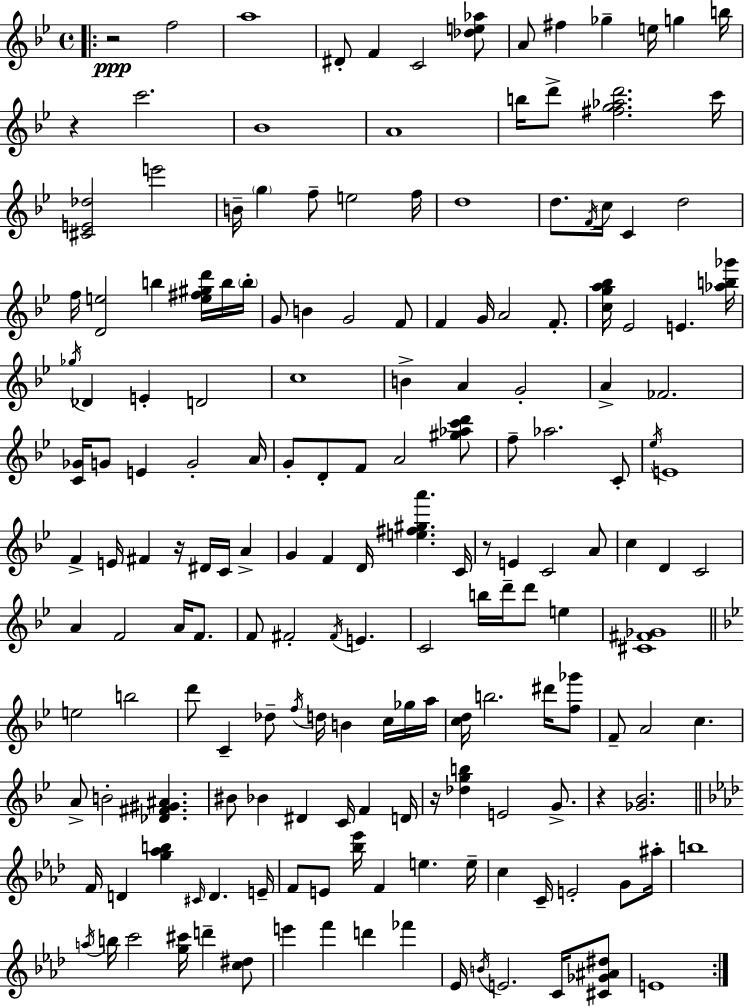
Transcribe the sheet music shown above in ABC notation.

X:1
T:
M:C
L:1/8
K:Gm
|: !ppp!z4 f4 | a8 | .^D F2 C4 [_d=e_a] | A ^f2 !tenuto!_g2 =e/2 =g2 =b/2 |
z2 c'6 | B8 | A8 | =b/2 !accent!d' [^fg_ad']6 c'/2 |
[^C=E_d]4 =e'4 | !tenuto!=B/2 g2 !tenuto!f =e4 f/2 | d8 | d3/2 {/F/2} c/2 C2 d4 |
f/2 [D=e]4 =b2 [=e^f^gd']/2 =b/2 .=b/2 | G =B2 G4 F | F2 G/2 A4 .F3/2 | [cgab]/2 E4 =E3 [_a=b_g']/2 |
{/_g/2} _D2 .=E2 =D4 | c8 | !accent!=B2 A2 .G4 | !accent!A2 _F6 |
[C_G]/2 =G =E2 .=G4 A/2 | .G .D F A4 [^g_ac'd'] | !tenuto!f _a6 .C | {/e/2} =E8 |
!accent!F2 =E/2 ^F2 z/2 ^D/2 C/2 !accent!A2 | G2 F2 D/2 [=e^f^ga']3 C/2 | z =E2 C4 A | c2 D2 C4 |
A2 F4 A/2 F3/2 | F .^F4 {/^F/2} =E3 | C4 =b/2 !tenuto!d'/2 d' =e2 | [^C^F_G]8 ||
K:Gm
=e4 =b4 | d' !tenuto!C2 !tenuto!_d {/f/2} =d/2 =B2 c/2 _g/2 a/2 | [cd]/2 =b6 ^d'/2 [f_g'] | !tenuto!F A4 c3 |
!accent!A .=B4 [_D^F^G^A]3 | ^B _B2 ^D2 C/2 F2 =D/2 | z/2 [_dg=b]2 =E4 !accent!G3/2 | z2 [_GB]6 ||
K:Fm
F/2 =D2 [ga=b]2 {^C/2} =D3 !tenuto!=E/2 | F =E [b_e']/2 F2 =e3 !tenuto!=e/2 | c2 !tenuto!C/2 .=E4 G .^a/2 | =b8 |
{/=a/2} =b/2 c'4 [g^c']/2 !tenuto!=d'2 [=c^d] | =e'2 f'2 =d'2 _f'2 | E/2 {/=B/2} =E6 C/2 [^C_G^A^d] | =E8 :|